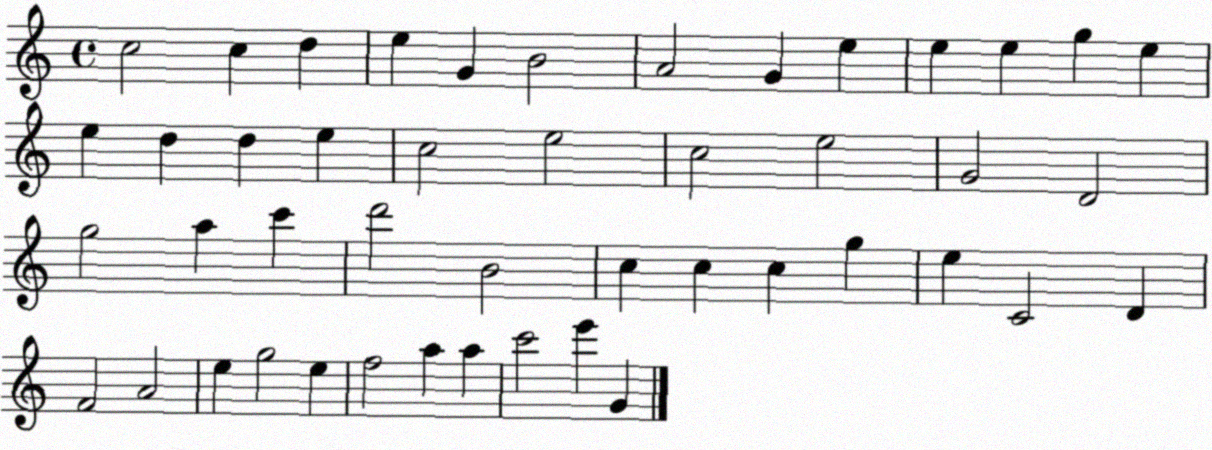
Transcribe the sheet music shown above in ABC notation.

X:1
T:
M:C
L:1/8
K:C
c4 c2 d2 | e2 G2 B4 | A4 G2 e2 | e2 e2 g2 e2 |
e2 d2 d2 e2 | c4 e4 | c4 e4 | G4 D4 |
g4 a2 c'2 | d'4 B4 | c2 c2 c2 g2 | e2 C4 D2 |
F4 A4 | e2 g4 e2 | f4 a2 a2 | c'4 e'2 G2 |]